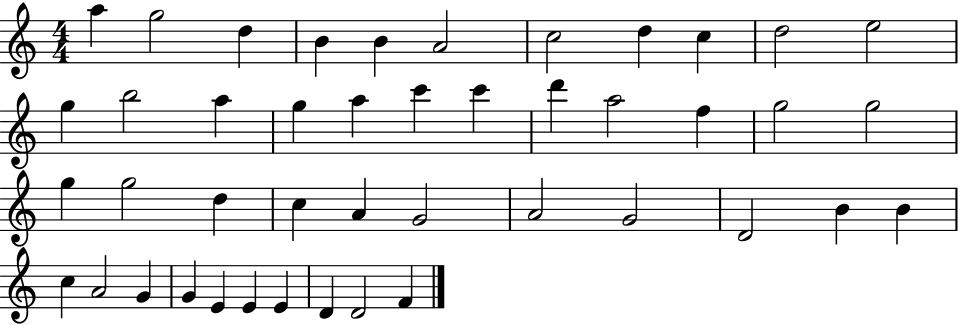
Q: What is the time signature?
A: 4/4